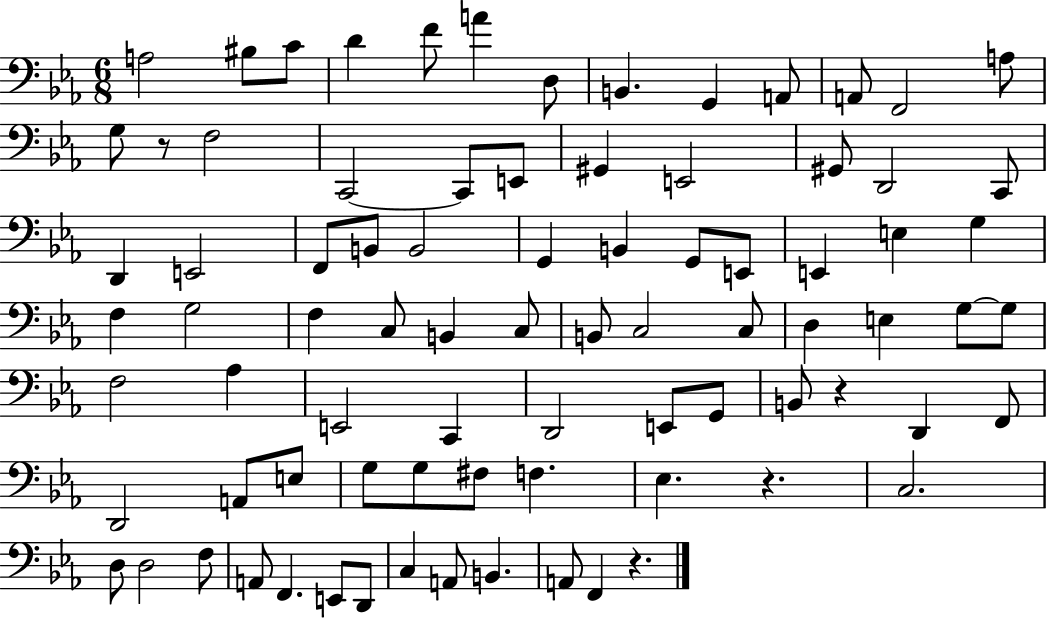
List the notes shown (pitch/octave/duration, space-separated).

A3/h B#3/e C4/e D4/q F4/e A4/q D3/e B2/q. G2/q A2/e A2/e F2/h A3/e G3/e R/e F3/h C2/h C2/e E2/e G#2/q E2/h G#2/e D2/h C2/e D2/q E2/h F2/e B2/e B2/h G2/q B2/q G2/e E2/e E2/q E3/q G3/q F3/q G3/h F3/q C3/e B2/q C3/e B2/e C3/h C3/e D3/q E3/q G3/e G3/e F3/h Ab3/q E2/h C2/q D2/h E2/e G2/e B2/e R/q D2/q F2/e D2/h A2/e E3/e G3/e G3/e F#3/e F3/q. Eb3/q. R/q. C3/h. D3/e D3/h F3/e A2/e F2/q. E2/e D2/e C3/q A2/e B2/q. A2/e F2/q R/q.